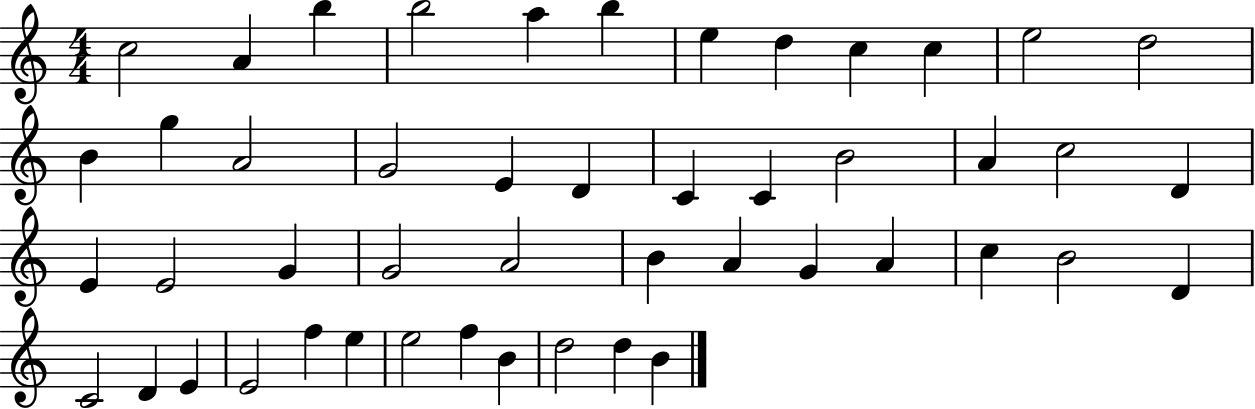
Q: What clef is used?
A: treble